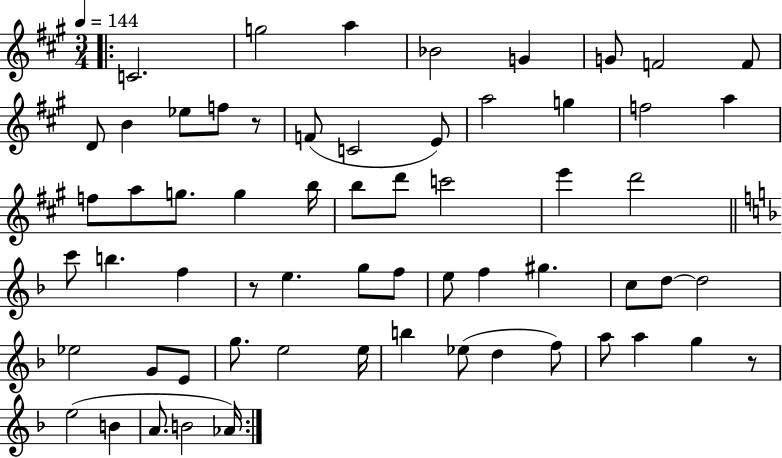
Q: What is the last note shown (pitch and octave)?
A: Ab4